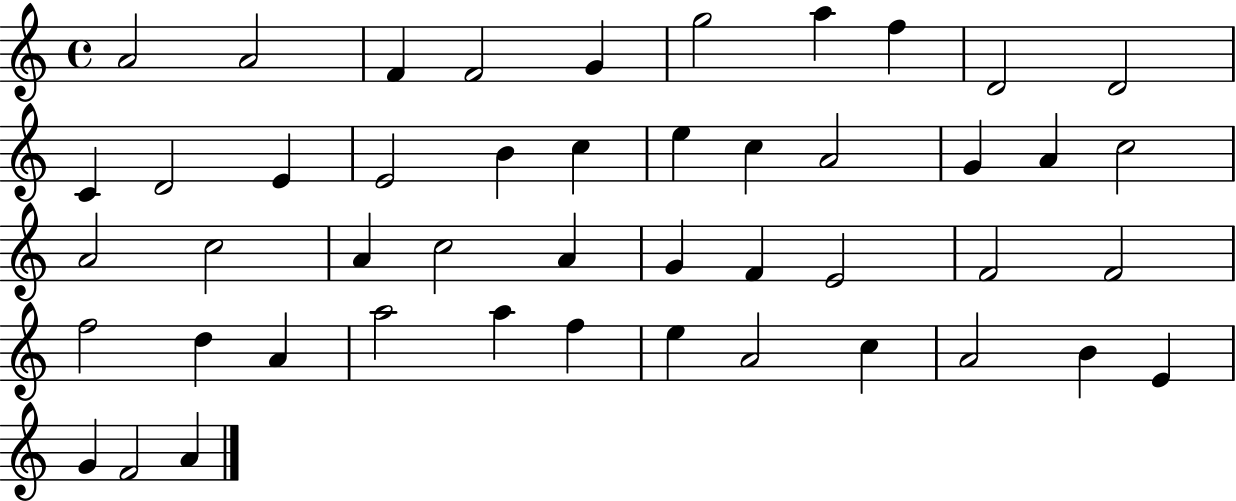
A4/h A4/h F4/q F4/h G4/q G5/h A5/q F5/q D4/h D4/h C4/q D4/h E4/q E4/h B4/q C5/q E5/q C5/q A4/h G4/q A4/q C5/h A4/h C5/h A4/q C5/h A4/q G4/q F4/q E4/h F4/h F4/h F5/h D5/q A4/q A5/h A5/q F5/q E5/q A4/h C5/q A4/h B4/q E4/q G4/q F4/h A4/q